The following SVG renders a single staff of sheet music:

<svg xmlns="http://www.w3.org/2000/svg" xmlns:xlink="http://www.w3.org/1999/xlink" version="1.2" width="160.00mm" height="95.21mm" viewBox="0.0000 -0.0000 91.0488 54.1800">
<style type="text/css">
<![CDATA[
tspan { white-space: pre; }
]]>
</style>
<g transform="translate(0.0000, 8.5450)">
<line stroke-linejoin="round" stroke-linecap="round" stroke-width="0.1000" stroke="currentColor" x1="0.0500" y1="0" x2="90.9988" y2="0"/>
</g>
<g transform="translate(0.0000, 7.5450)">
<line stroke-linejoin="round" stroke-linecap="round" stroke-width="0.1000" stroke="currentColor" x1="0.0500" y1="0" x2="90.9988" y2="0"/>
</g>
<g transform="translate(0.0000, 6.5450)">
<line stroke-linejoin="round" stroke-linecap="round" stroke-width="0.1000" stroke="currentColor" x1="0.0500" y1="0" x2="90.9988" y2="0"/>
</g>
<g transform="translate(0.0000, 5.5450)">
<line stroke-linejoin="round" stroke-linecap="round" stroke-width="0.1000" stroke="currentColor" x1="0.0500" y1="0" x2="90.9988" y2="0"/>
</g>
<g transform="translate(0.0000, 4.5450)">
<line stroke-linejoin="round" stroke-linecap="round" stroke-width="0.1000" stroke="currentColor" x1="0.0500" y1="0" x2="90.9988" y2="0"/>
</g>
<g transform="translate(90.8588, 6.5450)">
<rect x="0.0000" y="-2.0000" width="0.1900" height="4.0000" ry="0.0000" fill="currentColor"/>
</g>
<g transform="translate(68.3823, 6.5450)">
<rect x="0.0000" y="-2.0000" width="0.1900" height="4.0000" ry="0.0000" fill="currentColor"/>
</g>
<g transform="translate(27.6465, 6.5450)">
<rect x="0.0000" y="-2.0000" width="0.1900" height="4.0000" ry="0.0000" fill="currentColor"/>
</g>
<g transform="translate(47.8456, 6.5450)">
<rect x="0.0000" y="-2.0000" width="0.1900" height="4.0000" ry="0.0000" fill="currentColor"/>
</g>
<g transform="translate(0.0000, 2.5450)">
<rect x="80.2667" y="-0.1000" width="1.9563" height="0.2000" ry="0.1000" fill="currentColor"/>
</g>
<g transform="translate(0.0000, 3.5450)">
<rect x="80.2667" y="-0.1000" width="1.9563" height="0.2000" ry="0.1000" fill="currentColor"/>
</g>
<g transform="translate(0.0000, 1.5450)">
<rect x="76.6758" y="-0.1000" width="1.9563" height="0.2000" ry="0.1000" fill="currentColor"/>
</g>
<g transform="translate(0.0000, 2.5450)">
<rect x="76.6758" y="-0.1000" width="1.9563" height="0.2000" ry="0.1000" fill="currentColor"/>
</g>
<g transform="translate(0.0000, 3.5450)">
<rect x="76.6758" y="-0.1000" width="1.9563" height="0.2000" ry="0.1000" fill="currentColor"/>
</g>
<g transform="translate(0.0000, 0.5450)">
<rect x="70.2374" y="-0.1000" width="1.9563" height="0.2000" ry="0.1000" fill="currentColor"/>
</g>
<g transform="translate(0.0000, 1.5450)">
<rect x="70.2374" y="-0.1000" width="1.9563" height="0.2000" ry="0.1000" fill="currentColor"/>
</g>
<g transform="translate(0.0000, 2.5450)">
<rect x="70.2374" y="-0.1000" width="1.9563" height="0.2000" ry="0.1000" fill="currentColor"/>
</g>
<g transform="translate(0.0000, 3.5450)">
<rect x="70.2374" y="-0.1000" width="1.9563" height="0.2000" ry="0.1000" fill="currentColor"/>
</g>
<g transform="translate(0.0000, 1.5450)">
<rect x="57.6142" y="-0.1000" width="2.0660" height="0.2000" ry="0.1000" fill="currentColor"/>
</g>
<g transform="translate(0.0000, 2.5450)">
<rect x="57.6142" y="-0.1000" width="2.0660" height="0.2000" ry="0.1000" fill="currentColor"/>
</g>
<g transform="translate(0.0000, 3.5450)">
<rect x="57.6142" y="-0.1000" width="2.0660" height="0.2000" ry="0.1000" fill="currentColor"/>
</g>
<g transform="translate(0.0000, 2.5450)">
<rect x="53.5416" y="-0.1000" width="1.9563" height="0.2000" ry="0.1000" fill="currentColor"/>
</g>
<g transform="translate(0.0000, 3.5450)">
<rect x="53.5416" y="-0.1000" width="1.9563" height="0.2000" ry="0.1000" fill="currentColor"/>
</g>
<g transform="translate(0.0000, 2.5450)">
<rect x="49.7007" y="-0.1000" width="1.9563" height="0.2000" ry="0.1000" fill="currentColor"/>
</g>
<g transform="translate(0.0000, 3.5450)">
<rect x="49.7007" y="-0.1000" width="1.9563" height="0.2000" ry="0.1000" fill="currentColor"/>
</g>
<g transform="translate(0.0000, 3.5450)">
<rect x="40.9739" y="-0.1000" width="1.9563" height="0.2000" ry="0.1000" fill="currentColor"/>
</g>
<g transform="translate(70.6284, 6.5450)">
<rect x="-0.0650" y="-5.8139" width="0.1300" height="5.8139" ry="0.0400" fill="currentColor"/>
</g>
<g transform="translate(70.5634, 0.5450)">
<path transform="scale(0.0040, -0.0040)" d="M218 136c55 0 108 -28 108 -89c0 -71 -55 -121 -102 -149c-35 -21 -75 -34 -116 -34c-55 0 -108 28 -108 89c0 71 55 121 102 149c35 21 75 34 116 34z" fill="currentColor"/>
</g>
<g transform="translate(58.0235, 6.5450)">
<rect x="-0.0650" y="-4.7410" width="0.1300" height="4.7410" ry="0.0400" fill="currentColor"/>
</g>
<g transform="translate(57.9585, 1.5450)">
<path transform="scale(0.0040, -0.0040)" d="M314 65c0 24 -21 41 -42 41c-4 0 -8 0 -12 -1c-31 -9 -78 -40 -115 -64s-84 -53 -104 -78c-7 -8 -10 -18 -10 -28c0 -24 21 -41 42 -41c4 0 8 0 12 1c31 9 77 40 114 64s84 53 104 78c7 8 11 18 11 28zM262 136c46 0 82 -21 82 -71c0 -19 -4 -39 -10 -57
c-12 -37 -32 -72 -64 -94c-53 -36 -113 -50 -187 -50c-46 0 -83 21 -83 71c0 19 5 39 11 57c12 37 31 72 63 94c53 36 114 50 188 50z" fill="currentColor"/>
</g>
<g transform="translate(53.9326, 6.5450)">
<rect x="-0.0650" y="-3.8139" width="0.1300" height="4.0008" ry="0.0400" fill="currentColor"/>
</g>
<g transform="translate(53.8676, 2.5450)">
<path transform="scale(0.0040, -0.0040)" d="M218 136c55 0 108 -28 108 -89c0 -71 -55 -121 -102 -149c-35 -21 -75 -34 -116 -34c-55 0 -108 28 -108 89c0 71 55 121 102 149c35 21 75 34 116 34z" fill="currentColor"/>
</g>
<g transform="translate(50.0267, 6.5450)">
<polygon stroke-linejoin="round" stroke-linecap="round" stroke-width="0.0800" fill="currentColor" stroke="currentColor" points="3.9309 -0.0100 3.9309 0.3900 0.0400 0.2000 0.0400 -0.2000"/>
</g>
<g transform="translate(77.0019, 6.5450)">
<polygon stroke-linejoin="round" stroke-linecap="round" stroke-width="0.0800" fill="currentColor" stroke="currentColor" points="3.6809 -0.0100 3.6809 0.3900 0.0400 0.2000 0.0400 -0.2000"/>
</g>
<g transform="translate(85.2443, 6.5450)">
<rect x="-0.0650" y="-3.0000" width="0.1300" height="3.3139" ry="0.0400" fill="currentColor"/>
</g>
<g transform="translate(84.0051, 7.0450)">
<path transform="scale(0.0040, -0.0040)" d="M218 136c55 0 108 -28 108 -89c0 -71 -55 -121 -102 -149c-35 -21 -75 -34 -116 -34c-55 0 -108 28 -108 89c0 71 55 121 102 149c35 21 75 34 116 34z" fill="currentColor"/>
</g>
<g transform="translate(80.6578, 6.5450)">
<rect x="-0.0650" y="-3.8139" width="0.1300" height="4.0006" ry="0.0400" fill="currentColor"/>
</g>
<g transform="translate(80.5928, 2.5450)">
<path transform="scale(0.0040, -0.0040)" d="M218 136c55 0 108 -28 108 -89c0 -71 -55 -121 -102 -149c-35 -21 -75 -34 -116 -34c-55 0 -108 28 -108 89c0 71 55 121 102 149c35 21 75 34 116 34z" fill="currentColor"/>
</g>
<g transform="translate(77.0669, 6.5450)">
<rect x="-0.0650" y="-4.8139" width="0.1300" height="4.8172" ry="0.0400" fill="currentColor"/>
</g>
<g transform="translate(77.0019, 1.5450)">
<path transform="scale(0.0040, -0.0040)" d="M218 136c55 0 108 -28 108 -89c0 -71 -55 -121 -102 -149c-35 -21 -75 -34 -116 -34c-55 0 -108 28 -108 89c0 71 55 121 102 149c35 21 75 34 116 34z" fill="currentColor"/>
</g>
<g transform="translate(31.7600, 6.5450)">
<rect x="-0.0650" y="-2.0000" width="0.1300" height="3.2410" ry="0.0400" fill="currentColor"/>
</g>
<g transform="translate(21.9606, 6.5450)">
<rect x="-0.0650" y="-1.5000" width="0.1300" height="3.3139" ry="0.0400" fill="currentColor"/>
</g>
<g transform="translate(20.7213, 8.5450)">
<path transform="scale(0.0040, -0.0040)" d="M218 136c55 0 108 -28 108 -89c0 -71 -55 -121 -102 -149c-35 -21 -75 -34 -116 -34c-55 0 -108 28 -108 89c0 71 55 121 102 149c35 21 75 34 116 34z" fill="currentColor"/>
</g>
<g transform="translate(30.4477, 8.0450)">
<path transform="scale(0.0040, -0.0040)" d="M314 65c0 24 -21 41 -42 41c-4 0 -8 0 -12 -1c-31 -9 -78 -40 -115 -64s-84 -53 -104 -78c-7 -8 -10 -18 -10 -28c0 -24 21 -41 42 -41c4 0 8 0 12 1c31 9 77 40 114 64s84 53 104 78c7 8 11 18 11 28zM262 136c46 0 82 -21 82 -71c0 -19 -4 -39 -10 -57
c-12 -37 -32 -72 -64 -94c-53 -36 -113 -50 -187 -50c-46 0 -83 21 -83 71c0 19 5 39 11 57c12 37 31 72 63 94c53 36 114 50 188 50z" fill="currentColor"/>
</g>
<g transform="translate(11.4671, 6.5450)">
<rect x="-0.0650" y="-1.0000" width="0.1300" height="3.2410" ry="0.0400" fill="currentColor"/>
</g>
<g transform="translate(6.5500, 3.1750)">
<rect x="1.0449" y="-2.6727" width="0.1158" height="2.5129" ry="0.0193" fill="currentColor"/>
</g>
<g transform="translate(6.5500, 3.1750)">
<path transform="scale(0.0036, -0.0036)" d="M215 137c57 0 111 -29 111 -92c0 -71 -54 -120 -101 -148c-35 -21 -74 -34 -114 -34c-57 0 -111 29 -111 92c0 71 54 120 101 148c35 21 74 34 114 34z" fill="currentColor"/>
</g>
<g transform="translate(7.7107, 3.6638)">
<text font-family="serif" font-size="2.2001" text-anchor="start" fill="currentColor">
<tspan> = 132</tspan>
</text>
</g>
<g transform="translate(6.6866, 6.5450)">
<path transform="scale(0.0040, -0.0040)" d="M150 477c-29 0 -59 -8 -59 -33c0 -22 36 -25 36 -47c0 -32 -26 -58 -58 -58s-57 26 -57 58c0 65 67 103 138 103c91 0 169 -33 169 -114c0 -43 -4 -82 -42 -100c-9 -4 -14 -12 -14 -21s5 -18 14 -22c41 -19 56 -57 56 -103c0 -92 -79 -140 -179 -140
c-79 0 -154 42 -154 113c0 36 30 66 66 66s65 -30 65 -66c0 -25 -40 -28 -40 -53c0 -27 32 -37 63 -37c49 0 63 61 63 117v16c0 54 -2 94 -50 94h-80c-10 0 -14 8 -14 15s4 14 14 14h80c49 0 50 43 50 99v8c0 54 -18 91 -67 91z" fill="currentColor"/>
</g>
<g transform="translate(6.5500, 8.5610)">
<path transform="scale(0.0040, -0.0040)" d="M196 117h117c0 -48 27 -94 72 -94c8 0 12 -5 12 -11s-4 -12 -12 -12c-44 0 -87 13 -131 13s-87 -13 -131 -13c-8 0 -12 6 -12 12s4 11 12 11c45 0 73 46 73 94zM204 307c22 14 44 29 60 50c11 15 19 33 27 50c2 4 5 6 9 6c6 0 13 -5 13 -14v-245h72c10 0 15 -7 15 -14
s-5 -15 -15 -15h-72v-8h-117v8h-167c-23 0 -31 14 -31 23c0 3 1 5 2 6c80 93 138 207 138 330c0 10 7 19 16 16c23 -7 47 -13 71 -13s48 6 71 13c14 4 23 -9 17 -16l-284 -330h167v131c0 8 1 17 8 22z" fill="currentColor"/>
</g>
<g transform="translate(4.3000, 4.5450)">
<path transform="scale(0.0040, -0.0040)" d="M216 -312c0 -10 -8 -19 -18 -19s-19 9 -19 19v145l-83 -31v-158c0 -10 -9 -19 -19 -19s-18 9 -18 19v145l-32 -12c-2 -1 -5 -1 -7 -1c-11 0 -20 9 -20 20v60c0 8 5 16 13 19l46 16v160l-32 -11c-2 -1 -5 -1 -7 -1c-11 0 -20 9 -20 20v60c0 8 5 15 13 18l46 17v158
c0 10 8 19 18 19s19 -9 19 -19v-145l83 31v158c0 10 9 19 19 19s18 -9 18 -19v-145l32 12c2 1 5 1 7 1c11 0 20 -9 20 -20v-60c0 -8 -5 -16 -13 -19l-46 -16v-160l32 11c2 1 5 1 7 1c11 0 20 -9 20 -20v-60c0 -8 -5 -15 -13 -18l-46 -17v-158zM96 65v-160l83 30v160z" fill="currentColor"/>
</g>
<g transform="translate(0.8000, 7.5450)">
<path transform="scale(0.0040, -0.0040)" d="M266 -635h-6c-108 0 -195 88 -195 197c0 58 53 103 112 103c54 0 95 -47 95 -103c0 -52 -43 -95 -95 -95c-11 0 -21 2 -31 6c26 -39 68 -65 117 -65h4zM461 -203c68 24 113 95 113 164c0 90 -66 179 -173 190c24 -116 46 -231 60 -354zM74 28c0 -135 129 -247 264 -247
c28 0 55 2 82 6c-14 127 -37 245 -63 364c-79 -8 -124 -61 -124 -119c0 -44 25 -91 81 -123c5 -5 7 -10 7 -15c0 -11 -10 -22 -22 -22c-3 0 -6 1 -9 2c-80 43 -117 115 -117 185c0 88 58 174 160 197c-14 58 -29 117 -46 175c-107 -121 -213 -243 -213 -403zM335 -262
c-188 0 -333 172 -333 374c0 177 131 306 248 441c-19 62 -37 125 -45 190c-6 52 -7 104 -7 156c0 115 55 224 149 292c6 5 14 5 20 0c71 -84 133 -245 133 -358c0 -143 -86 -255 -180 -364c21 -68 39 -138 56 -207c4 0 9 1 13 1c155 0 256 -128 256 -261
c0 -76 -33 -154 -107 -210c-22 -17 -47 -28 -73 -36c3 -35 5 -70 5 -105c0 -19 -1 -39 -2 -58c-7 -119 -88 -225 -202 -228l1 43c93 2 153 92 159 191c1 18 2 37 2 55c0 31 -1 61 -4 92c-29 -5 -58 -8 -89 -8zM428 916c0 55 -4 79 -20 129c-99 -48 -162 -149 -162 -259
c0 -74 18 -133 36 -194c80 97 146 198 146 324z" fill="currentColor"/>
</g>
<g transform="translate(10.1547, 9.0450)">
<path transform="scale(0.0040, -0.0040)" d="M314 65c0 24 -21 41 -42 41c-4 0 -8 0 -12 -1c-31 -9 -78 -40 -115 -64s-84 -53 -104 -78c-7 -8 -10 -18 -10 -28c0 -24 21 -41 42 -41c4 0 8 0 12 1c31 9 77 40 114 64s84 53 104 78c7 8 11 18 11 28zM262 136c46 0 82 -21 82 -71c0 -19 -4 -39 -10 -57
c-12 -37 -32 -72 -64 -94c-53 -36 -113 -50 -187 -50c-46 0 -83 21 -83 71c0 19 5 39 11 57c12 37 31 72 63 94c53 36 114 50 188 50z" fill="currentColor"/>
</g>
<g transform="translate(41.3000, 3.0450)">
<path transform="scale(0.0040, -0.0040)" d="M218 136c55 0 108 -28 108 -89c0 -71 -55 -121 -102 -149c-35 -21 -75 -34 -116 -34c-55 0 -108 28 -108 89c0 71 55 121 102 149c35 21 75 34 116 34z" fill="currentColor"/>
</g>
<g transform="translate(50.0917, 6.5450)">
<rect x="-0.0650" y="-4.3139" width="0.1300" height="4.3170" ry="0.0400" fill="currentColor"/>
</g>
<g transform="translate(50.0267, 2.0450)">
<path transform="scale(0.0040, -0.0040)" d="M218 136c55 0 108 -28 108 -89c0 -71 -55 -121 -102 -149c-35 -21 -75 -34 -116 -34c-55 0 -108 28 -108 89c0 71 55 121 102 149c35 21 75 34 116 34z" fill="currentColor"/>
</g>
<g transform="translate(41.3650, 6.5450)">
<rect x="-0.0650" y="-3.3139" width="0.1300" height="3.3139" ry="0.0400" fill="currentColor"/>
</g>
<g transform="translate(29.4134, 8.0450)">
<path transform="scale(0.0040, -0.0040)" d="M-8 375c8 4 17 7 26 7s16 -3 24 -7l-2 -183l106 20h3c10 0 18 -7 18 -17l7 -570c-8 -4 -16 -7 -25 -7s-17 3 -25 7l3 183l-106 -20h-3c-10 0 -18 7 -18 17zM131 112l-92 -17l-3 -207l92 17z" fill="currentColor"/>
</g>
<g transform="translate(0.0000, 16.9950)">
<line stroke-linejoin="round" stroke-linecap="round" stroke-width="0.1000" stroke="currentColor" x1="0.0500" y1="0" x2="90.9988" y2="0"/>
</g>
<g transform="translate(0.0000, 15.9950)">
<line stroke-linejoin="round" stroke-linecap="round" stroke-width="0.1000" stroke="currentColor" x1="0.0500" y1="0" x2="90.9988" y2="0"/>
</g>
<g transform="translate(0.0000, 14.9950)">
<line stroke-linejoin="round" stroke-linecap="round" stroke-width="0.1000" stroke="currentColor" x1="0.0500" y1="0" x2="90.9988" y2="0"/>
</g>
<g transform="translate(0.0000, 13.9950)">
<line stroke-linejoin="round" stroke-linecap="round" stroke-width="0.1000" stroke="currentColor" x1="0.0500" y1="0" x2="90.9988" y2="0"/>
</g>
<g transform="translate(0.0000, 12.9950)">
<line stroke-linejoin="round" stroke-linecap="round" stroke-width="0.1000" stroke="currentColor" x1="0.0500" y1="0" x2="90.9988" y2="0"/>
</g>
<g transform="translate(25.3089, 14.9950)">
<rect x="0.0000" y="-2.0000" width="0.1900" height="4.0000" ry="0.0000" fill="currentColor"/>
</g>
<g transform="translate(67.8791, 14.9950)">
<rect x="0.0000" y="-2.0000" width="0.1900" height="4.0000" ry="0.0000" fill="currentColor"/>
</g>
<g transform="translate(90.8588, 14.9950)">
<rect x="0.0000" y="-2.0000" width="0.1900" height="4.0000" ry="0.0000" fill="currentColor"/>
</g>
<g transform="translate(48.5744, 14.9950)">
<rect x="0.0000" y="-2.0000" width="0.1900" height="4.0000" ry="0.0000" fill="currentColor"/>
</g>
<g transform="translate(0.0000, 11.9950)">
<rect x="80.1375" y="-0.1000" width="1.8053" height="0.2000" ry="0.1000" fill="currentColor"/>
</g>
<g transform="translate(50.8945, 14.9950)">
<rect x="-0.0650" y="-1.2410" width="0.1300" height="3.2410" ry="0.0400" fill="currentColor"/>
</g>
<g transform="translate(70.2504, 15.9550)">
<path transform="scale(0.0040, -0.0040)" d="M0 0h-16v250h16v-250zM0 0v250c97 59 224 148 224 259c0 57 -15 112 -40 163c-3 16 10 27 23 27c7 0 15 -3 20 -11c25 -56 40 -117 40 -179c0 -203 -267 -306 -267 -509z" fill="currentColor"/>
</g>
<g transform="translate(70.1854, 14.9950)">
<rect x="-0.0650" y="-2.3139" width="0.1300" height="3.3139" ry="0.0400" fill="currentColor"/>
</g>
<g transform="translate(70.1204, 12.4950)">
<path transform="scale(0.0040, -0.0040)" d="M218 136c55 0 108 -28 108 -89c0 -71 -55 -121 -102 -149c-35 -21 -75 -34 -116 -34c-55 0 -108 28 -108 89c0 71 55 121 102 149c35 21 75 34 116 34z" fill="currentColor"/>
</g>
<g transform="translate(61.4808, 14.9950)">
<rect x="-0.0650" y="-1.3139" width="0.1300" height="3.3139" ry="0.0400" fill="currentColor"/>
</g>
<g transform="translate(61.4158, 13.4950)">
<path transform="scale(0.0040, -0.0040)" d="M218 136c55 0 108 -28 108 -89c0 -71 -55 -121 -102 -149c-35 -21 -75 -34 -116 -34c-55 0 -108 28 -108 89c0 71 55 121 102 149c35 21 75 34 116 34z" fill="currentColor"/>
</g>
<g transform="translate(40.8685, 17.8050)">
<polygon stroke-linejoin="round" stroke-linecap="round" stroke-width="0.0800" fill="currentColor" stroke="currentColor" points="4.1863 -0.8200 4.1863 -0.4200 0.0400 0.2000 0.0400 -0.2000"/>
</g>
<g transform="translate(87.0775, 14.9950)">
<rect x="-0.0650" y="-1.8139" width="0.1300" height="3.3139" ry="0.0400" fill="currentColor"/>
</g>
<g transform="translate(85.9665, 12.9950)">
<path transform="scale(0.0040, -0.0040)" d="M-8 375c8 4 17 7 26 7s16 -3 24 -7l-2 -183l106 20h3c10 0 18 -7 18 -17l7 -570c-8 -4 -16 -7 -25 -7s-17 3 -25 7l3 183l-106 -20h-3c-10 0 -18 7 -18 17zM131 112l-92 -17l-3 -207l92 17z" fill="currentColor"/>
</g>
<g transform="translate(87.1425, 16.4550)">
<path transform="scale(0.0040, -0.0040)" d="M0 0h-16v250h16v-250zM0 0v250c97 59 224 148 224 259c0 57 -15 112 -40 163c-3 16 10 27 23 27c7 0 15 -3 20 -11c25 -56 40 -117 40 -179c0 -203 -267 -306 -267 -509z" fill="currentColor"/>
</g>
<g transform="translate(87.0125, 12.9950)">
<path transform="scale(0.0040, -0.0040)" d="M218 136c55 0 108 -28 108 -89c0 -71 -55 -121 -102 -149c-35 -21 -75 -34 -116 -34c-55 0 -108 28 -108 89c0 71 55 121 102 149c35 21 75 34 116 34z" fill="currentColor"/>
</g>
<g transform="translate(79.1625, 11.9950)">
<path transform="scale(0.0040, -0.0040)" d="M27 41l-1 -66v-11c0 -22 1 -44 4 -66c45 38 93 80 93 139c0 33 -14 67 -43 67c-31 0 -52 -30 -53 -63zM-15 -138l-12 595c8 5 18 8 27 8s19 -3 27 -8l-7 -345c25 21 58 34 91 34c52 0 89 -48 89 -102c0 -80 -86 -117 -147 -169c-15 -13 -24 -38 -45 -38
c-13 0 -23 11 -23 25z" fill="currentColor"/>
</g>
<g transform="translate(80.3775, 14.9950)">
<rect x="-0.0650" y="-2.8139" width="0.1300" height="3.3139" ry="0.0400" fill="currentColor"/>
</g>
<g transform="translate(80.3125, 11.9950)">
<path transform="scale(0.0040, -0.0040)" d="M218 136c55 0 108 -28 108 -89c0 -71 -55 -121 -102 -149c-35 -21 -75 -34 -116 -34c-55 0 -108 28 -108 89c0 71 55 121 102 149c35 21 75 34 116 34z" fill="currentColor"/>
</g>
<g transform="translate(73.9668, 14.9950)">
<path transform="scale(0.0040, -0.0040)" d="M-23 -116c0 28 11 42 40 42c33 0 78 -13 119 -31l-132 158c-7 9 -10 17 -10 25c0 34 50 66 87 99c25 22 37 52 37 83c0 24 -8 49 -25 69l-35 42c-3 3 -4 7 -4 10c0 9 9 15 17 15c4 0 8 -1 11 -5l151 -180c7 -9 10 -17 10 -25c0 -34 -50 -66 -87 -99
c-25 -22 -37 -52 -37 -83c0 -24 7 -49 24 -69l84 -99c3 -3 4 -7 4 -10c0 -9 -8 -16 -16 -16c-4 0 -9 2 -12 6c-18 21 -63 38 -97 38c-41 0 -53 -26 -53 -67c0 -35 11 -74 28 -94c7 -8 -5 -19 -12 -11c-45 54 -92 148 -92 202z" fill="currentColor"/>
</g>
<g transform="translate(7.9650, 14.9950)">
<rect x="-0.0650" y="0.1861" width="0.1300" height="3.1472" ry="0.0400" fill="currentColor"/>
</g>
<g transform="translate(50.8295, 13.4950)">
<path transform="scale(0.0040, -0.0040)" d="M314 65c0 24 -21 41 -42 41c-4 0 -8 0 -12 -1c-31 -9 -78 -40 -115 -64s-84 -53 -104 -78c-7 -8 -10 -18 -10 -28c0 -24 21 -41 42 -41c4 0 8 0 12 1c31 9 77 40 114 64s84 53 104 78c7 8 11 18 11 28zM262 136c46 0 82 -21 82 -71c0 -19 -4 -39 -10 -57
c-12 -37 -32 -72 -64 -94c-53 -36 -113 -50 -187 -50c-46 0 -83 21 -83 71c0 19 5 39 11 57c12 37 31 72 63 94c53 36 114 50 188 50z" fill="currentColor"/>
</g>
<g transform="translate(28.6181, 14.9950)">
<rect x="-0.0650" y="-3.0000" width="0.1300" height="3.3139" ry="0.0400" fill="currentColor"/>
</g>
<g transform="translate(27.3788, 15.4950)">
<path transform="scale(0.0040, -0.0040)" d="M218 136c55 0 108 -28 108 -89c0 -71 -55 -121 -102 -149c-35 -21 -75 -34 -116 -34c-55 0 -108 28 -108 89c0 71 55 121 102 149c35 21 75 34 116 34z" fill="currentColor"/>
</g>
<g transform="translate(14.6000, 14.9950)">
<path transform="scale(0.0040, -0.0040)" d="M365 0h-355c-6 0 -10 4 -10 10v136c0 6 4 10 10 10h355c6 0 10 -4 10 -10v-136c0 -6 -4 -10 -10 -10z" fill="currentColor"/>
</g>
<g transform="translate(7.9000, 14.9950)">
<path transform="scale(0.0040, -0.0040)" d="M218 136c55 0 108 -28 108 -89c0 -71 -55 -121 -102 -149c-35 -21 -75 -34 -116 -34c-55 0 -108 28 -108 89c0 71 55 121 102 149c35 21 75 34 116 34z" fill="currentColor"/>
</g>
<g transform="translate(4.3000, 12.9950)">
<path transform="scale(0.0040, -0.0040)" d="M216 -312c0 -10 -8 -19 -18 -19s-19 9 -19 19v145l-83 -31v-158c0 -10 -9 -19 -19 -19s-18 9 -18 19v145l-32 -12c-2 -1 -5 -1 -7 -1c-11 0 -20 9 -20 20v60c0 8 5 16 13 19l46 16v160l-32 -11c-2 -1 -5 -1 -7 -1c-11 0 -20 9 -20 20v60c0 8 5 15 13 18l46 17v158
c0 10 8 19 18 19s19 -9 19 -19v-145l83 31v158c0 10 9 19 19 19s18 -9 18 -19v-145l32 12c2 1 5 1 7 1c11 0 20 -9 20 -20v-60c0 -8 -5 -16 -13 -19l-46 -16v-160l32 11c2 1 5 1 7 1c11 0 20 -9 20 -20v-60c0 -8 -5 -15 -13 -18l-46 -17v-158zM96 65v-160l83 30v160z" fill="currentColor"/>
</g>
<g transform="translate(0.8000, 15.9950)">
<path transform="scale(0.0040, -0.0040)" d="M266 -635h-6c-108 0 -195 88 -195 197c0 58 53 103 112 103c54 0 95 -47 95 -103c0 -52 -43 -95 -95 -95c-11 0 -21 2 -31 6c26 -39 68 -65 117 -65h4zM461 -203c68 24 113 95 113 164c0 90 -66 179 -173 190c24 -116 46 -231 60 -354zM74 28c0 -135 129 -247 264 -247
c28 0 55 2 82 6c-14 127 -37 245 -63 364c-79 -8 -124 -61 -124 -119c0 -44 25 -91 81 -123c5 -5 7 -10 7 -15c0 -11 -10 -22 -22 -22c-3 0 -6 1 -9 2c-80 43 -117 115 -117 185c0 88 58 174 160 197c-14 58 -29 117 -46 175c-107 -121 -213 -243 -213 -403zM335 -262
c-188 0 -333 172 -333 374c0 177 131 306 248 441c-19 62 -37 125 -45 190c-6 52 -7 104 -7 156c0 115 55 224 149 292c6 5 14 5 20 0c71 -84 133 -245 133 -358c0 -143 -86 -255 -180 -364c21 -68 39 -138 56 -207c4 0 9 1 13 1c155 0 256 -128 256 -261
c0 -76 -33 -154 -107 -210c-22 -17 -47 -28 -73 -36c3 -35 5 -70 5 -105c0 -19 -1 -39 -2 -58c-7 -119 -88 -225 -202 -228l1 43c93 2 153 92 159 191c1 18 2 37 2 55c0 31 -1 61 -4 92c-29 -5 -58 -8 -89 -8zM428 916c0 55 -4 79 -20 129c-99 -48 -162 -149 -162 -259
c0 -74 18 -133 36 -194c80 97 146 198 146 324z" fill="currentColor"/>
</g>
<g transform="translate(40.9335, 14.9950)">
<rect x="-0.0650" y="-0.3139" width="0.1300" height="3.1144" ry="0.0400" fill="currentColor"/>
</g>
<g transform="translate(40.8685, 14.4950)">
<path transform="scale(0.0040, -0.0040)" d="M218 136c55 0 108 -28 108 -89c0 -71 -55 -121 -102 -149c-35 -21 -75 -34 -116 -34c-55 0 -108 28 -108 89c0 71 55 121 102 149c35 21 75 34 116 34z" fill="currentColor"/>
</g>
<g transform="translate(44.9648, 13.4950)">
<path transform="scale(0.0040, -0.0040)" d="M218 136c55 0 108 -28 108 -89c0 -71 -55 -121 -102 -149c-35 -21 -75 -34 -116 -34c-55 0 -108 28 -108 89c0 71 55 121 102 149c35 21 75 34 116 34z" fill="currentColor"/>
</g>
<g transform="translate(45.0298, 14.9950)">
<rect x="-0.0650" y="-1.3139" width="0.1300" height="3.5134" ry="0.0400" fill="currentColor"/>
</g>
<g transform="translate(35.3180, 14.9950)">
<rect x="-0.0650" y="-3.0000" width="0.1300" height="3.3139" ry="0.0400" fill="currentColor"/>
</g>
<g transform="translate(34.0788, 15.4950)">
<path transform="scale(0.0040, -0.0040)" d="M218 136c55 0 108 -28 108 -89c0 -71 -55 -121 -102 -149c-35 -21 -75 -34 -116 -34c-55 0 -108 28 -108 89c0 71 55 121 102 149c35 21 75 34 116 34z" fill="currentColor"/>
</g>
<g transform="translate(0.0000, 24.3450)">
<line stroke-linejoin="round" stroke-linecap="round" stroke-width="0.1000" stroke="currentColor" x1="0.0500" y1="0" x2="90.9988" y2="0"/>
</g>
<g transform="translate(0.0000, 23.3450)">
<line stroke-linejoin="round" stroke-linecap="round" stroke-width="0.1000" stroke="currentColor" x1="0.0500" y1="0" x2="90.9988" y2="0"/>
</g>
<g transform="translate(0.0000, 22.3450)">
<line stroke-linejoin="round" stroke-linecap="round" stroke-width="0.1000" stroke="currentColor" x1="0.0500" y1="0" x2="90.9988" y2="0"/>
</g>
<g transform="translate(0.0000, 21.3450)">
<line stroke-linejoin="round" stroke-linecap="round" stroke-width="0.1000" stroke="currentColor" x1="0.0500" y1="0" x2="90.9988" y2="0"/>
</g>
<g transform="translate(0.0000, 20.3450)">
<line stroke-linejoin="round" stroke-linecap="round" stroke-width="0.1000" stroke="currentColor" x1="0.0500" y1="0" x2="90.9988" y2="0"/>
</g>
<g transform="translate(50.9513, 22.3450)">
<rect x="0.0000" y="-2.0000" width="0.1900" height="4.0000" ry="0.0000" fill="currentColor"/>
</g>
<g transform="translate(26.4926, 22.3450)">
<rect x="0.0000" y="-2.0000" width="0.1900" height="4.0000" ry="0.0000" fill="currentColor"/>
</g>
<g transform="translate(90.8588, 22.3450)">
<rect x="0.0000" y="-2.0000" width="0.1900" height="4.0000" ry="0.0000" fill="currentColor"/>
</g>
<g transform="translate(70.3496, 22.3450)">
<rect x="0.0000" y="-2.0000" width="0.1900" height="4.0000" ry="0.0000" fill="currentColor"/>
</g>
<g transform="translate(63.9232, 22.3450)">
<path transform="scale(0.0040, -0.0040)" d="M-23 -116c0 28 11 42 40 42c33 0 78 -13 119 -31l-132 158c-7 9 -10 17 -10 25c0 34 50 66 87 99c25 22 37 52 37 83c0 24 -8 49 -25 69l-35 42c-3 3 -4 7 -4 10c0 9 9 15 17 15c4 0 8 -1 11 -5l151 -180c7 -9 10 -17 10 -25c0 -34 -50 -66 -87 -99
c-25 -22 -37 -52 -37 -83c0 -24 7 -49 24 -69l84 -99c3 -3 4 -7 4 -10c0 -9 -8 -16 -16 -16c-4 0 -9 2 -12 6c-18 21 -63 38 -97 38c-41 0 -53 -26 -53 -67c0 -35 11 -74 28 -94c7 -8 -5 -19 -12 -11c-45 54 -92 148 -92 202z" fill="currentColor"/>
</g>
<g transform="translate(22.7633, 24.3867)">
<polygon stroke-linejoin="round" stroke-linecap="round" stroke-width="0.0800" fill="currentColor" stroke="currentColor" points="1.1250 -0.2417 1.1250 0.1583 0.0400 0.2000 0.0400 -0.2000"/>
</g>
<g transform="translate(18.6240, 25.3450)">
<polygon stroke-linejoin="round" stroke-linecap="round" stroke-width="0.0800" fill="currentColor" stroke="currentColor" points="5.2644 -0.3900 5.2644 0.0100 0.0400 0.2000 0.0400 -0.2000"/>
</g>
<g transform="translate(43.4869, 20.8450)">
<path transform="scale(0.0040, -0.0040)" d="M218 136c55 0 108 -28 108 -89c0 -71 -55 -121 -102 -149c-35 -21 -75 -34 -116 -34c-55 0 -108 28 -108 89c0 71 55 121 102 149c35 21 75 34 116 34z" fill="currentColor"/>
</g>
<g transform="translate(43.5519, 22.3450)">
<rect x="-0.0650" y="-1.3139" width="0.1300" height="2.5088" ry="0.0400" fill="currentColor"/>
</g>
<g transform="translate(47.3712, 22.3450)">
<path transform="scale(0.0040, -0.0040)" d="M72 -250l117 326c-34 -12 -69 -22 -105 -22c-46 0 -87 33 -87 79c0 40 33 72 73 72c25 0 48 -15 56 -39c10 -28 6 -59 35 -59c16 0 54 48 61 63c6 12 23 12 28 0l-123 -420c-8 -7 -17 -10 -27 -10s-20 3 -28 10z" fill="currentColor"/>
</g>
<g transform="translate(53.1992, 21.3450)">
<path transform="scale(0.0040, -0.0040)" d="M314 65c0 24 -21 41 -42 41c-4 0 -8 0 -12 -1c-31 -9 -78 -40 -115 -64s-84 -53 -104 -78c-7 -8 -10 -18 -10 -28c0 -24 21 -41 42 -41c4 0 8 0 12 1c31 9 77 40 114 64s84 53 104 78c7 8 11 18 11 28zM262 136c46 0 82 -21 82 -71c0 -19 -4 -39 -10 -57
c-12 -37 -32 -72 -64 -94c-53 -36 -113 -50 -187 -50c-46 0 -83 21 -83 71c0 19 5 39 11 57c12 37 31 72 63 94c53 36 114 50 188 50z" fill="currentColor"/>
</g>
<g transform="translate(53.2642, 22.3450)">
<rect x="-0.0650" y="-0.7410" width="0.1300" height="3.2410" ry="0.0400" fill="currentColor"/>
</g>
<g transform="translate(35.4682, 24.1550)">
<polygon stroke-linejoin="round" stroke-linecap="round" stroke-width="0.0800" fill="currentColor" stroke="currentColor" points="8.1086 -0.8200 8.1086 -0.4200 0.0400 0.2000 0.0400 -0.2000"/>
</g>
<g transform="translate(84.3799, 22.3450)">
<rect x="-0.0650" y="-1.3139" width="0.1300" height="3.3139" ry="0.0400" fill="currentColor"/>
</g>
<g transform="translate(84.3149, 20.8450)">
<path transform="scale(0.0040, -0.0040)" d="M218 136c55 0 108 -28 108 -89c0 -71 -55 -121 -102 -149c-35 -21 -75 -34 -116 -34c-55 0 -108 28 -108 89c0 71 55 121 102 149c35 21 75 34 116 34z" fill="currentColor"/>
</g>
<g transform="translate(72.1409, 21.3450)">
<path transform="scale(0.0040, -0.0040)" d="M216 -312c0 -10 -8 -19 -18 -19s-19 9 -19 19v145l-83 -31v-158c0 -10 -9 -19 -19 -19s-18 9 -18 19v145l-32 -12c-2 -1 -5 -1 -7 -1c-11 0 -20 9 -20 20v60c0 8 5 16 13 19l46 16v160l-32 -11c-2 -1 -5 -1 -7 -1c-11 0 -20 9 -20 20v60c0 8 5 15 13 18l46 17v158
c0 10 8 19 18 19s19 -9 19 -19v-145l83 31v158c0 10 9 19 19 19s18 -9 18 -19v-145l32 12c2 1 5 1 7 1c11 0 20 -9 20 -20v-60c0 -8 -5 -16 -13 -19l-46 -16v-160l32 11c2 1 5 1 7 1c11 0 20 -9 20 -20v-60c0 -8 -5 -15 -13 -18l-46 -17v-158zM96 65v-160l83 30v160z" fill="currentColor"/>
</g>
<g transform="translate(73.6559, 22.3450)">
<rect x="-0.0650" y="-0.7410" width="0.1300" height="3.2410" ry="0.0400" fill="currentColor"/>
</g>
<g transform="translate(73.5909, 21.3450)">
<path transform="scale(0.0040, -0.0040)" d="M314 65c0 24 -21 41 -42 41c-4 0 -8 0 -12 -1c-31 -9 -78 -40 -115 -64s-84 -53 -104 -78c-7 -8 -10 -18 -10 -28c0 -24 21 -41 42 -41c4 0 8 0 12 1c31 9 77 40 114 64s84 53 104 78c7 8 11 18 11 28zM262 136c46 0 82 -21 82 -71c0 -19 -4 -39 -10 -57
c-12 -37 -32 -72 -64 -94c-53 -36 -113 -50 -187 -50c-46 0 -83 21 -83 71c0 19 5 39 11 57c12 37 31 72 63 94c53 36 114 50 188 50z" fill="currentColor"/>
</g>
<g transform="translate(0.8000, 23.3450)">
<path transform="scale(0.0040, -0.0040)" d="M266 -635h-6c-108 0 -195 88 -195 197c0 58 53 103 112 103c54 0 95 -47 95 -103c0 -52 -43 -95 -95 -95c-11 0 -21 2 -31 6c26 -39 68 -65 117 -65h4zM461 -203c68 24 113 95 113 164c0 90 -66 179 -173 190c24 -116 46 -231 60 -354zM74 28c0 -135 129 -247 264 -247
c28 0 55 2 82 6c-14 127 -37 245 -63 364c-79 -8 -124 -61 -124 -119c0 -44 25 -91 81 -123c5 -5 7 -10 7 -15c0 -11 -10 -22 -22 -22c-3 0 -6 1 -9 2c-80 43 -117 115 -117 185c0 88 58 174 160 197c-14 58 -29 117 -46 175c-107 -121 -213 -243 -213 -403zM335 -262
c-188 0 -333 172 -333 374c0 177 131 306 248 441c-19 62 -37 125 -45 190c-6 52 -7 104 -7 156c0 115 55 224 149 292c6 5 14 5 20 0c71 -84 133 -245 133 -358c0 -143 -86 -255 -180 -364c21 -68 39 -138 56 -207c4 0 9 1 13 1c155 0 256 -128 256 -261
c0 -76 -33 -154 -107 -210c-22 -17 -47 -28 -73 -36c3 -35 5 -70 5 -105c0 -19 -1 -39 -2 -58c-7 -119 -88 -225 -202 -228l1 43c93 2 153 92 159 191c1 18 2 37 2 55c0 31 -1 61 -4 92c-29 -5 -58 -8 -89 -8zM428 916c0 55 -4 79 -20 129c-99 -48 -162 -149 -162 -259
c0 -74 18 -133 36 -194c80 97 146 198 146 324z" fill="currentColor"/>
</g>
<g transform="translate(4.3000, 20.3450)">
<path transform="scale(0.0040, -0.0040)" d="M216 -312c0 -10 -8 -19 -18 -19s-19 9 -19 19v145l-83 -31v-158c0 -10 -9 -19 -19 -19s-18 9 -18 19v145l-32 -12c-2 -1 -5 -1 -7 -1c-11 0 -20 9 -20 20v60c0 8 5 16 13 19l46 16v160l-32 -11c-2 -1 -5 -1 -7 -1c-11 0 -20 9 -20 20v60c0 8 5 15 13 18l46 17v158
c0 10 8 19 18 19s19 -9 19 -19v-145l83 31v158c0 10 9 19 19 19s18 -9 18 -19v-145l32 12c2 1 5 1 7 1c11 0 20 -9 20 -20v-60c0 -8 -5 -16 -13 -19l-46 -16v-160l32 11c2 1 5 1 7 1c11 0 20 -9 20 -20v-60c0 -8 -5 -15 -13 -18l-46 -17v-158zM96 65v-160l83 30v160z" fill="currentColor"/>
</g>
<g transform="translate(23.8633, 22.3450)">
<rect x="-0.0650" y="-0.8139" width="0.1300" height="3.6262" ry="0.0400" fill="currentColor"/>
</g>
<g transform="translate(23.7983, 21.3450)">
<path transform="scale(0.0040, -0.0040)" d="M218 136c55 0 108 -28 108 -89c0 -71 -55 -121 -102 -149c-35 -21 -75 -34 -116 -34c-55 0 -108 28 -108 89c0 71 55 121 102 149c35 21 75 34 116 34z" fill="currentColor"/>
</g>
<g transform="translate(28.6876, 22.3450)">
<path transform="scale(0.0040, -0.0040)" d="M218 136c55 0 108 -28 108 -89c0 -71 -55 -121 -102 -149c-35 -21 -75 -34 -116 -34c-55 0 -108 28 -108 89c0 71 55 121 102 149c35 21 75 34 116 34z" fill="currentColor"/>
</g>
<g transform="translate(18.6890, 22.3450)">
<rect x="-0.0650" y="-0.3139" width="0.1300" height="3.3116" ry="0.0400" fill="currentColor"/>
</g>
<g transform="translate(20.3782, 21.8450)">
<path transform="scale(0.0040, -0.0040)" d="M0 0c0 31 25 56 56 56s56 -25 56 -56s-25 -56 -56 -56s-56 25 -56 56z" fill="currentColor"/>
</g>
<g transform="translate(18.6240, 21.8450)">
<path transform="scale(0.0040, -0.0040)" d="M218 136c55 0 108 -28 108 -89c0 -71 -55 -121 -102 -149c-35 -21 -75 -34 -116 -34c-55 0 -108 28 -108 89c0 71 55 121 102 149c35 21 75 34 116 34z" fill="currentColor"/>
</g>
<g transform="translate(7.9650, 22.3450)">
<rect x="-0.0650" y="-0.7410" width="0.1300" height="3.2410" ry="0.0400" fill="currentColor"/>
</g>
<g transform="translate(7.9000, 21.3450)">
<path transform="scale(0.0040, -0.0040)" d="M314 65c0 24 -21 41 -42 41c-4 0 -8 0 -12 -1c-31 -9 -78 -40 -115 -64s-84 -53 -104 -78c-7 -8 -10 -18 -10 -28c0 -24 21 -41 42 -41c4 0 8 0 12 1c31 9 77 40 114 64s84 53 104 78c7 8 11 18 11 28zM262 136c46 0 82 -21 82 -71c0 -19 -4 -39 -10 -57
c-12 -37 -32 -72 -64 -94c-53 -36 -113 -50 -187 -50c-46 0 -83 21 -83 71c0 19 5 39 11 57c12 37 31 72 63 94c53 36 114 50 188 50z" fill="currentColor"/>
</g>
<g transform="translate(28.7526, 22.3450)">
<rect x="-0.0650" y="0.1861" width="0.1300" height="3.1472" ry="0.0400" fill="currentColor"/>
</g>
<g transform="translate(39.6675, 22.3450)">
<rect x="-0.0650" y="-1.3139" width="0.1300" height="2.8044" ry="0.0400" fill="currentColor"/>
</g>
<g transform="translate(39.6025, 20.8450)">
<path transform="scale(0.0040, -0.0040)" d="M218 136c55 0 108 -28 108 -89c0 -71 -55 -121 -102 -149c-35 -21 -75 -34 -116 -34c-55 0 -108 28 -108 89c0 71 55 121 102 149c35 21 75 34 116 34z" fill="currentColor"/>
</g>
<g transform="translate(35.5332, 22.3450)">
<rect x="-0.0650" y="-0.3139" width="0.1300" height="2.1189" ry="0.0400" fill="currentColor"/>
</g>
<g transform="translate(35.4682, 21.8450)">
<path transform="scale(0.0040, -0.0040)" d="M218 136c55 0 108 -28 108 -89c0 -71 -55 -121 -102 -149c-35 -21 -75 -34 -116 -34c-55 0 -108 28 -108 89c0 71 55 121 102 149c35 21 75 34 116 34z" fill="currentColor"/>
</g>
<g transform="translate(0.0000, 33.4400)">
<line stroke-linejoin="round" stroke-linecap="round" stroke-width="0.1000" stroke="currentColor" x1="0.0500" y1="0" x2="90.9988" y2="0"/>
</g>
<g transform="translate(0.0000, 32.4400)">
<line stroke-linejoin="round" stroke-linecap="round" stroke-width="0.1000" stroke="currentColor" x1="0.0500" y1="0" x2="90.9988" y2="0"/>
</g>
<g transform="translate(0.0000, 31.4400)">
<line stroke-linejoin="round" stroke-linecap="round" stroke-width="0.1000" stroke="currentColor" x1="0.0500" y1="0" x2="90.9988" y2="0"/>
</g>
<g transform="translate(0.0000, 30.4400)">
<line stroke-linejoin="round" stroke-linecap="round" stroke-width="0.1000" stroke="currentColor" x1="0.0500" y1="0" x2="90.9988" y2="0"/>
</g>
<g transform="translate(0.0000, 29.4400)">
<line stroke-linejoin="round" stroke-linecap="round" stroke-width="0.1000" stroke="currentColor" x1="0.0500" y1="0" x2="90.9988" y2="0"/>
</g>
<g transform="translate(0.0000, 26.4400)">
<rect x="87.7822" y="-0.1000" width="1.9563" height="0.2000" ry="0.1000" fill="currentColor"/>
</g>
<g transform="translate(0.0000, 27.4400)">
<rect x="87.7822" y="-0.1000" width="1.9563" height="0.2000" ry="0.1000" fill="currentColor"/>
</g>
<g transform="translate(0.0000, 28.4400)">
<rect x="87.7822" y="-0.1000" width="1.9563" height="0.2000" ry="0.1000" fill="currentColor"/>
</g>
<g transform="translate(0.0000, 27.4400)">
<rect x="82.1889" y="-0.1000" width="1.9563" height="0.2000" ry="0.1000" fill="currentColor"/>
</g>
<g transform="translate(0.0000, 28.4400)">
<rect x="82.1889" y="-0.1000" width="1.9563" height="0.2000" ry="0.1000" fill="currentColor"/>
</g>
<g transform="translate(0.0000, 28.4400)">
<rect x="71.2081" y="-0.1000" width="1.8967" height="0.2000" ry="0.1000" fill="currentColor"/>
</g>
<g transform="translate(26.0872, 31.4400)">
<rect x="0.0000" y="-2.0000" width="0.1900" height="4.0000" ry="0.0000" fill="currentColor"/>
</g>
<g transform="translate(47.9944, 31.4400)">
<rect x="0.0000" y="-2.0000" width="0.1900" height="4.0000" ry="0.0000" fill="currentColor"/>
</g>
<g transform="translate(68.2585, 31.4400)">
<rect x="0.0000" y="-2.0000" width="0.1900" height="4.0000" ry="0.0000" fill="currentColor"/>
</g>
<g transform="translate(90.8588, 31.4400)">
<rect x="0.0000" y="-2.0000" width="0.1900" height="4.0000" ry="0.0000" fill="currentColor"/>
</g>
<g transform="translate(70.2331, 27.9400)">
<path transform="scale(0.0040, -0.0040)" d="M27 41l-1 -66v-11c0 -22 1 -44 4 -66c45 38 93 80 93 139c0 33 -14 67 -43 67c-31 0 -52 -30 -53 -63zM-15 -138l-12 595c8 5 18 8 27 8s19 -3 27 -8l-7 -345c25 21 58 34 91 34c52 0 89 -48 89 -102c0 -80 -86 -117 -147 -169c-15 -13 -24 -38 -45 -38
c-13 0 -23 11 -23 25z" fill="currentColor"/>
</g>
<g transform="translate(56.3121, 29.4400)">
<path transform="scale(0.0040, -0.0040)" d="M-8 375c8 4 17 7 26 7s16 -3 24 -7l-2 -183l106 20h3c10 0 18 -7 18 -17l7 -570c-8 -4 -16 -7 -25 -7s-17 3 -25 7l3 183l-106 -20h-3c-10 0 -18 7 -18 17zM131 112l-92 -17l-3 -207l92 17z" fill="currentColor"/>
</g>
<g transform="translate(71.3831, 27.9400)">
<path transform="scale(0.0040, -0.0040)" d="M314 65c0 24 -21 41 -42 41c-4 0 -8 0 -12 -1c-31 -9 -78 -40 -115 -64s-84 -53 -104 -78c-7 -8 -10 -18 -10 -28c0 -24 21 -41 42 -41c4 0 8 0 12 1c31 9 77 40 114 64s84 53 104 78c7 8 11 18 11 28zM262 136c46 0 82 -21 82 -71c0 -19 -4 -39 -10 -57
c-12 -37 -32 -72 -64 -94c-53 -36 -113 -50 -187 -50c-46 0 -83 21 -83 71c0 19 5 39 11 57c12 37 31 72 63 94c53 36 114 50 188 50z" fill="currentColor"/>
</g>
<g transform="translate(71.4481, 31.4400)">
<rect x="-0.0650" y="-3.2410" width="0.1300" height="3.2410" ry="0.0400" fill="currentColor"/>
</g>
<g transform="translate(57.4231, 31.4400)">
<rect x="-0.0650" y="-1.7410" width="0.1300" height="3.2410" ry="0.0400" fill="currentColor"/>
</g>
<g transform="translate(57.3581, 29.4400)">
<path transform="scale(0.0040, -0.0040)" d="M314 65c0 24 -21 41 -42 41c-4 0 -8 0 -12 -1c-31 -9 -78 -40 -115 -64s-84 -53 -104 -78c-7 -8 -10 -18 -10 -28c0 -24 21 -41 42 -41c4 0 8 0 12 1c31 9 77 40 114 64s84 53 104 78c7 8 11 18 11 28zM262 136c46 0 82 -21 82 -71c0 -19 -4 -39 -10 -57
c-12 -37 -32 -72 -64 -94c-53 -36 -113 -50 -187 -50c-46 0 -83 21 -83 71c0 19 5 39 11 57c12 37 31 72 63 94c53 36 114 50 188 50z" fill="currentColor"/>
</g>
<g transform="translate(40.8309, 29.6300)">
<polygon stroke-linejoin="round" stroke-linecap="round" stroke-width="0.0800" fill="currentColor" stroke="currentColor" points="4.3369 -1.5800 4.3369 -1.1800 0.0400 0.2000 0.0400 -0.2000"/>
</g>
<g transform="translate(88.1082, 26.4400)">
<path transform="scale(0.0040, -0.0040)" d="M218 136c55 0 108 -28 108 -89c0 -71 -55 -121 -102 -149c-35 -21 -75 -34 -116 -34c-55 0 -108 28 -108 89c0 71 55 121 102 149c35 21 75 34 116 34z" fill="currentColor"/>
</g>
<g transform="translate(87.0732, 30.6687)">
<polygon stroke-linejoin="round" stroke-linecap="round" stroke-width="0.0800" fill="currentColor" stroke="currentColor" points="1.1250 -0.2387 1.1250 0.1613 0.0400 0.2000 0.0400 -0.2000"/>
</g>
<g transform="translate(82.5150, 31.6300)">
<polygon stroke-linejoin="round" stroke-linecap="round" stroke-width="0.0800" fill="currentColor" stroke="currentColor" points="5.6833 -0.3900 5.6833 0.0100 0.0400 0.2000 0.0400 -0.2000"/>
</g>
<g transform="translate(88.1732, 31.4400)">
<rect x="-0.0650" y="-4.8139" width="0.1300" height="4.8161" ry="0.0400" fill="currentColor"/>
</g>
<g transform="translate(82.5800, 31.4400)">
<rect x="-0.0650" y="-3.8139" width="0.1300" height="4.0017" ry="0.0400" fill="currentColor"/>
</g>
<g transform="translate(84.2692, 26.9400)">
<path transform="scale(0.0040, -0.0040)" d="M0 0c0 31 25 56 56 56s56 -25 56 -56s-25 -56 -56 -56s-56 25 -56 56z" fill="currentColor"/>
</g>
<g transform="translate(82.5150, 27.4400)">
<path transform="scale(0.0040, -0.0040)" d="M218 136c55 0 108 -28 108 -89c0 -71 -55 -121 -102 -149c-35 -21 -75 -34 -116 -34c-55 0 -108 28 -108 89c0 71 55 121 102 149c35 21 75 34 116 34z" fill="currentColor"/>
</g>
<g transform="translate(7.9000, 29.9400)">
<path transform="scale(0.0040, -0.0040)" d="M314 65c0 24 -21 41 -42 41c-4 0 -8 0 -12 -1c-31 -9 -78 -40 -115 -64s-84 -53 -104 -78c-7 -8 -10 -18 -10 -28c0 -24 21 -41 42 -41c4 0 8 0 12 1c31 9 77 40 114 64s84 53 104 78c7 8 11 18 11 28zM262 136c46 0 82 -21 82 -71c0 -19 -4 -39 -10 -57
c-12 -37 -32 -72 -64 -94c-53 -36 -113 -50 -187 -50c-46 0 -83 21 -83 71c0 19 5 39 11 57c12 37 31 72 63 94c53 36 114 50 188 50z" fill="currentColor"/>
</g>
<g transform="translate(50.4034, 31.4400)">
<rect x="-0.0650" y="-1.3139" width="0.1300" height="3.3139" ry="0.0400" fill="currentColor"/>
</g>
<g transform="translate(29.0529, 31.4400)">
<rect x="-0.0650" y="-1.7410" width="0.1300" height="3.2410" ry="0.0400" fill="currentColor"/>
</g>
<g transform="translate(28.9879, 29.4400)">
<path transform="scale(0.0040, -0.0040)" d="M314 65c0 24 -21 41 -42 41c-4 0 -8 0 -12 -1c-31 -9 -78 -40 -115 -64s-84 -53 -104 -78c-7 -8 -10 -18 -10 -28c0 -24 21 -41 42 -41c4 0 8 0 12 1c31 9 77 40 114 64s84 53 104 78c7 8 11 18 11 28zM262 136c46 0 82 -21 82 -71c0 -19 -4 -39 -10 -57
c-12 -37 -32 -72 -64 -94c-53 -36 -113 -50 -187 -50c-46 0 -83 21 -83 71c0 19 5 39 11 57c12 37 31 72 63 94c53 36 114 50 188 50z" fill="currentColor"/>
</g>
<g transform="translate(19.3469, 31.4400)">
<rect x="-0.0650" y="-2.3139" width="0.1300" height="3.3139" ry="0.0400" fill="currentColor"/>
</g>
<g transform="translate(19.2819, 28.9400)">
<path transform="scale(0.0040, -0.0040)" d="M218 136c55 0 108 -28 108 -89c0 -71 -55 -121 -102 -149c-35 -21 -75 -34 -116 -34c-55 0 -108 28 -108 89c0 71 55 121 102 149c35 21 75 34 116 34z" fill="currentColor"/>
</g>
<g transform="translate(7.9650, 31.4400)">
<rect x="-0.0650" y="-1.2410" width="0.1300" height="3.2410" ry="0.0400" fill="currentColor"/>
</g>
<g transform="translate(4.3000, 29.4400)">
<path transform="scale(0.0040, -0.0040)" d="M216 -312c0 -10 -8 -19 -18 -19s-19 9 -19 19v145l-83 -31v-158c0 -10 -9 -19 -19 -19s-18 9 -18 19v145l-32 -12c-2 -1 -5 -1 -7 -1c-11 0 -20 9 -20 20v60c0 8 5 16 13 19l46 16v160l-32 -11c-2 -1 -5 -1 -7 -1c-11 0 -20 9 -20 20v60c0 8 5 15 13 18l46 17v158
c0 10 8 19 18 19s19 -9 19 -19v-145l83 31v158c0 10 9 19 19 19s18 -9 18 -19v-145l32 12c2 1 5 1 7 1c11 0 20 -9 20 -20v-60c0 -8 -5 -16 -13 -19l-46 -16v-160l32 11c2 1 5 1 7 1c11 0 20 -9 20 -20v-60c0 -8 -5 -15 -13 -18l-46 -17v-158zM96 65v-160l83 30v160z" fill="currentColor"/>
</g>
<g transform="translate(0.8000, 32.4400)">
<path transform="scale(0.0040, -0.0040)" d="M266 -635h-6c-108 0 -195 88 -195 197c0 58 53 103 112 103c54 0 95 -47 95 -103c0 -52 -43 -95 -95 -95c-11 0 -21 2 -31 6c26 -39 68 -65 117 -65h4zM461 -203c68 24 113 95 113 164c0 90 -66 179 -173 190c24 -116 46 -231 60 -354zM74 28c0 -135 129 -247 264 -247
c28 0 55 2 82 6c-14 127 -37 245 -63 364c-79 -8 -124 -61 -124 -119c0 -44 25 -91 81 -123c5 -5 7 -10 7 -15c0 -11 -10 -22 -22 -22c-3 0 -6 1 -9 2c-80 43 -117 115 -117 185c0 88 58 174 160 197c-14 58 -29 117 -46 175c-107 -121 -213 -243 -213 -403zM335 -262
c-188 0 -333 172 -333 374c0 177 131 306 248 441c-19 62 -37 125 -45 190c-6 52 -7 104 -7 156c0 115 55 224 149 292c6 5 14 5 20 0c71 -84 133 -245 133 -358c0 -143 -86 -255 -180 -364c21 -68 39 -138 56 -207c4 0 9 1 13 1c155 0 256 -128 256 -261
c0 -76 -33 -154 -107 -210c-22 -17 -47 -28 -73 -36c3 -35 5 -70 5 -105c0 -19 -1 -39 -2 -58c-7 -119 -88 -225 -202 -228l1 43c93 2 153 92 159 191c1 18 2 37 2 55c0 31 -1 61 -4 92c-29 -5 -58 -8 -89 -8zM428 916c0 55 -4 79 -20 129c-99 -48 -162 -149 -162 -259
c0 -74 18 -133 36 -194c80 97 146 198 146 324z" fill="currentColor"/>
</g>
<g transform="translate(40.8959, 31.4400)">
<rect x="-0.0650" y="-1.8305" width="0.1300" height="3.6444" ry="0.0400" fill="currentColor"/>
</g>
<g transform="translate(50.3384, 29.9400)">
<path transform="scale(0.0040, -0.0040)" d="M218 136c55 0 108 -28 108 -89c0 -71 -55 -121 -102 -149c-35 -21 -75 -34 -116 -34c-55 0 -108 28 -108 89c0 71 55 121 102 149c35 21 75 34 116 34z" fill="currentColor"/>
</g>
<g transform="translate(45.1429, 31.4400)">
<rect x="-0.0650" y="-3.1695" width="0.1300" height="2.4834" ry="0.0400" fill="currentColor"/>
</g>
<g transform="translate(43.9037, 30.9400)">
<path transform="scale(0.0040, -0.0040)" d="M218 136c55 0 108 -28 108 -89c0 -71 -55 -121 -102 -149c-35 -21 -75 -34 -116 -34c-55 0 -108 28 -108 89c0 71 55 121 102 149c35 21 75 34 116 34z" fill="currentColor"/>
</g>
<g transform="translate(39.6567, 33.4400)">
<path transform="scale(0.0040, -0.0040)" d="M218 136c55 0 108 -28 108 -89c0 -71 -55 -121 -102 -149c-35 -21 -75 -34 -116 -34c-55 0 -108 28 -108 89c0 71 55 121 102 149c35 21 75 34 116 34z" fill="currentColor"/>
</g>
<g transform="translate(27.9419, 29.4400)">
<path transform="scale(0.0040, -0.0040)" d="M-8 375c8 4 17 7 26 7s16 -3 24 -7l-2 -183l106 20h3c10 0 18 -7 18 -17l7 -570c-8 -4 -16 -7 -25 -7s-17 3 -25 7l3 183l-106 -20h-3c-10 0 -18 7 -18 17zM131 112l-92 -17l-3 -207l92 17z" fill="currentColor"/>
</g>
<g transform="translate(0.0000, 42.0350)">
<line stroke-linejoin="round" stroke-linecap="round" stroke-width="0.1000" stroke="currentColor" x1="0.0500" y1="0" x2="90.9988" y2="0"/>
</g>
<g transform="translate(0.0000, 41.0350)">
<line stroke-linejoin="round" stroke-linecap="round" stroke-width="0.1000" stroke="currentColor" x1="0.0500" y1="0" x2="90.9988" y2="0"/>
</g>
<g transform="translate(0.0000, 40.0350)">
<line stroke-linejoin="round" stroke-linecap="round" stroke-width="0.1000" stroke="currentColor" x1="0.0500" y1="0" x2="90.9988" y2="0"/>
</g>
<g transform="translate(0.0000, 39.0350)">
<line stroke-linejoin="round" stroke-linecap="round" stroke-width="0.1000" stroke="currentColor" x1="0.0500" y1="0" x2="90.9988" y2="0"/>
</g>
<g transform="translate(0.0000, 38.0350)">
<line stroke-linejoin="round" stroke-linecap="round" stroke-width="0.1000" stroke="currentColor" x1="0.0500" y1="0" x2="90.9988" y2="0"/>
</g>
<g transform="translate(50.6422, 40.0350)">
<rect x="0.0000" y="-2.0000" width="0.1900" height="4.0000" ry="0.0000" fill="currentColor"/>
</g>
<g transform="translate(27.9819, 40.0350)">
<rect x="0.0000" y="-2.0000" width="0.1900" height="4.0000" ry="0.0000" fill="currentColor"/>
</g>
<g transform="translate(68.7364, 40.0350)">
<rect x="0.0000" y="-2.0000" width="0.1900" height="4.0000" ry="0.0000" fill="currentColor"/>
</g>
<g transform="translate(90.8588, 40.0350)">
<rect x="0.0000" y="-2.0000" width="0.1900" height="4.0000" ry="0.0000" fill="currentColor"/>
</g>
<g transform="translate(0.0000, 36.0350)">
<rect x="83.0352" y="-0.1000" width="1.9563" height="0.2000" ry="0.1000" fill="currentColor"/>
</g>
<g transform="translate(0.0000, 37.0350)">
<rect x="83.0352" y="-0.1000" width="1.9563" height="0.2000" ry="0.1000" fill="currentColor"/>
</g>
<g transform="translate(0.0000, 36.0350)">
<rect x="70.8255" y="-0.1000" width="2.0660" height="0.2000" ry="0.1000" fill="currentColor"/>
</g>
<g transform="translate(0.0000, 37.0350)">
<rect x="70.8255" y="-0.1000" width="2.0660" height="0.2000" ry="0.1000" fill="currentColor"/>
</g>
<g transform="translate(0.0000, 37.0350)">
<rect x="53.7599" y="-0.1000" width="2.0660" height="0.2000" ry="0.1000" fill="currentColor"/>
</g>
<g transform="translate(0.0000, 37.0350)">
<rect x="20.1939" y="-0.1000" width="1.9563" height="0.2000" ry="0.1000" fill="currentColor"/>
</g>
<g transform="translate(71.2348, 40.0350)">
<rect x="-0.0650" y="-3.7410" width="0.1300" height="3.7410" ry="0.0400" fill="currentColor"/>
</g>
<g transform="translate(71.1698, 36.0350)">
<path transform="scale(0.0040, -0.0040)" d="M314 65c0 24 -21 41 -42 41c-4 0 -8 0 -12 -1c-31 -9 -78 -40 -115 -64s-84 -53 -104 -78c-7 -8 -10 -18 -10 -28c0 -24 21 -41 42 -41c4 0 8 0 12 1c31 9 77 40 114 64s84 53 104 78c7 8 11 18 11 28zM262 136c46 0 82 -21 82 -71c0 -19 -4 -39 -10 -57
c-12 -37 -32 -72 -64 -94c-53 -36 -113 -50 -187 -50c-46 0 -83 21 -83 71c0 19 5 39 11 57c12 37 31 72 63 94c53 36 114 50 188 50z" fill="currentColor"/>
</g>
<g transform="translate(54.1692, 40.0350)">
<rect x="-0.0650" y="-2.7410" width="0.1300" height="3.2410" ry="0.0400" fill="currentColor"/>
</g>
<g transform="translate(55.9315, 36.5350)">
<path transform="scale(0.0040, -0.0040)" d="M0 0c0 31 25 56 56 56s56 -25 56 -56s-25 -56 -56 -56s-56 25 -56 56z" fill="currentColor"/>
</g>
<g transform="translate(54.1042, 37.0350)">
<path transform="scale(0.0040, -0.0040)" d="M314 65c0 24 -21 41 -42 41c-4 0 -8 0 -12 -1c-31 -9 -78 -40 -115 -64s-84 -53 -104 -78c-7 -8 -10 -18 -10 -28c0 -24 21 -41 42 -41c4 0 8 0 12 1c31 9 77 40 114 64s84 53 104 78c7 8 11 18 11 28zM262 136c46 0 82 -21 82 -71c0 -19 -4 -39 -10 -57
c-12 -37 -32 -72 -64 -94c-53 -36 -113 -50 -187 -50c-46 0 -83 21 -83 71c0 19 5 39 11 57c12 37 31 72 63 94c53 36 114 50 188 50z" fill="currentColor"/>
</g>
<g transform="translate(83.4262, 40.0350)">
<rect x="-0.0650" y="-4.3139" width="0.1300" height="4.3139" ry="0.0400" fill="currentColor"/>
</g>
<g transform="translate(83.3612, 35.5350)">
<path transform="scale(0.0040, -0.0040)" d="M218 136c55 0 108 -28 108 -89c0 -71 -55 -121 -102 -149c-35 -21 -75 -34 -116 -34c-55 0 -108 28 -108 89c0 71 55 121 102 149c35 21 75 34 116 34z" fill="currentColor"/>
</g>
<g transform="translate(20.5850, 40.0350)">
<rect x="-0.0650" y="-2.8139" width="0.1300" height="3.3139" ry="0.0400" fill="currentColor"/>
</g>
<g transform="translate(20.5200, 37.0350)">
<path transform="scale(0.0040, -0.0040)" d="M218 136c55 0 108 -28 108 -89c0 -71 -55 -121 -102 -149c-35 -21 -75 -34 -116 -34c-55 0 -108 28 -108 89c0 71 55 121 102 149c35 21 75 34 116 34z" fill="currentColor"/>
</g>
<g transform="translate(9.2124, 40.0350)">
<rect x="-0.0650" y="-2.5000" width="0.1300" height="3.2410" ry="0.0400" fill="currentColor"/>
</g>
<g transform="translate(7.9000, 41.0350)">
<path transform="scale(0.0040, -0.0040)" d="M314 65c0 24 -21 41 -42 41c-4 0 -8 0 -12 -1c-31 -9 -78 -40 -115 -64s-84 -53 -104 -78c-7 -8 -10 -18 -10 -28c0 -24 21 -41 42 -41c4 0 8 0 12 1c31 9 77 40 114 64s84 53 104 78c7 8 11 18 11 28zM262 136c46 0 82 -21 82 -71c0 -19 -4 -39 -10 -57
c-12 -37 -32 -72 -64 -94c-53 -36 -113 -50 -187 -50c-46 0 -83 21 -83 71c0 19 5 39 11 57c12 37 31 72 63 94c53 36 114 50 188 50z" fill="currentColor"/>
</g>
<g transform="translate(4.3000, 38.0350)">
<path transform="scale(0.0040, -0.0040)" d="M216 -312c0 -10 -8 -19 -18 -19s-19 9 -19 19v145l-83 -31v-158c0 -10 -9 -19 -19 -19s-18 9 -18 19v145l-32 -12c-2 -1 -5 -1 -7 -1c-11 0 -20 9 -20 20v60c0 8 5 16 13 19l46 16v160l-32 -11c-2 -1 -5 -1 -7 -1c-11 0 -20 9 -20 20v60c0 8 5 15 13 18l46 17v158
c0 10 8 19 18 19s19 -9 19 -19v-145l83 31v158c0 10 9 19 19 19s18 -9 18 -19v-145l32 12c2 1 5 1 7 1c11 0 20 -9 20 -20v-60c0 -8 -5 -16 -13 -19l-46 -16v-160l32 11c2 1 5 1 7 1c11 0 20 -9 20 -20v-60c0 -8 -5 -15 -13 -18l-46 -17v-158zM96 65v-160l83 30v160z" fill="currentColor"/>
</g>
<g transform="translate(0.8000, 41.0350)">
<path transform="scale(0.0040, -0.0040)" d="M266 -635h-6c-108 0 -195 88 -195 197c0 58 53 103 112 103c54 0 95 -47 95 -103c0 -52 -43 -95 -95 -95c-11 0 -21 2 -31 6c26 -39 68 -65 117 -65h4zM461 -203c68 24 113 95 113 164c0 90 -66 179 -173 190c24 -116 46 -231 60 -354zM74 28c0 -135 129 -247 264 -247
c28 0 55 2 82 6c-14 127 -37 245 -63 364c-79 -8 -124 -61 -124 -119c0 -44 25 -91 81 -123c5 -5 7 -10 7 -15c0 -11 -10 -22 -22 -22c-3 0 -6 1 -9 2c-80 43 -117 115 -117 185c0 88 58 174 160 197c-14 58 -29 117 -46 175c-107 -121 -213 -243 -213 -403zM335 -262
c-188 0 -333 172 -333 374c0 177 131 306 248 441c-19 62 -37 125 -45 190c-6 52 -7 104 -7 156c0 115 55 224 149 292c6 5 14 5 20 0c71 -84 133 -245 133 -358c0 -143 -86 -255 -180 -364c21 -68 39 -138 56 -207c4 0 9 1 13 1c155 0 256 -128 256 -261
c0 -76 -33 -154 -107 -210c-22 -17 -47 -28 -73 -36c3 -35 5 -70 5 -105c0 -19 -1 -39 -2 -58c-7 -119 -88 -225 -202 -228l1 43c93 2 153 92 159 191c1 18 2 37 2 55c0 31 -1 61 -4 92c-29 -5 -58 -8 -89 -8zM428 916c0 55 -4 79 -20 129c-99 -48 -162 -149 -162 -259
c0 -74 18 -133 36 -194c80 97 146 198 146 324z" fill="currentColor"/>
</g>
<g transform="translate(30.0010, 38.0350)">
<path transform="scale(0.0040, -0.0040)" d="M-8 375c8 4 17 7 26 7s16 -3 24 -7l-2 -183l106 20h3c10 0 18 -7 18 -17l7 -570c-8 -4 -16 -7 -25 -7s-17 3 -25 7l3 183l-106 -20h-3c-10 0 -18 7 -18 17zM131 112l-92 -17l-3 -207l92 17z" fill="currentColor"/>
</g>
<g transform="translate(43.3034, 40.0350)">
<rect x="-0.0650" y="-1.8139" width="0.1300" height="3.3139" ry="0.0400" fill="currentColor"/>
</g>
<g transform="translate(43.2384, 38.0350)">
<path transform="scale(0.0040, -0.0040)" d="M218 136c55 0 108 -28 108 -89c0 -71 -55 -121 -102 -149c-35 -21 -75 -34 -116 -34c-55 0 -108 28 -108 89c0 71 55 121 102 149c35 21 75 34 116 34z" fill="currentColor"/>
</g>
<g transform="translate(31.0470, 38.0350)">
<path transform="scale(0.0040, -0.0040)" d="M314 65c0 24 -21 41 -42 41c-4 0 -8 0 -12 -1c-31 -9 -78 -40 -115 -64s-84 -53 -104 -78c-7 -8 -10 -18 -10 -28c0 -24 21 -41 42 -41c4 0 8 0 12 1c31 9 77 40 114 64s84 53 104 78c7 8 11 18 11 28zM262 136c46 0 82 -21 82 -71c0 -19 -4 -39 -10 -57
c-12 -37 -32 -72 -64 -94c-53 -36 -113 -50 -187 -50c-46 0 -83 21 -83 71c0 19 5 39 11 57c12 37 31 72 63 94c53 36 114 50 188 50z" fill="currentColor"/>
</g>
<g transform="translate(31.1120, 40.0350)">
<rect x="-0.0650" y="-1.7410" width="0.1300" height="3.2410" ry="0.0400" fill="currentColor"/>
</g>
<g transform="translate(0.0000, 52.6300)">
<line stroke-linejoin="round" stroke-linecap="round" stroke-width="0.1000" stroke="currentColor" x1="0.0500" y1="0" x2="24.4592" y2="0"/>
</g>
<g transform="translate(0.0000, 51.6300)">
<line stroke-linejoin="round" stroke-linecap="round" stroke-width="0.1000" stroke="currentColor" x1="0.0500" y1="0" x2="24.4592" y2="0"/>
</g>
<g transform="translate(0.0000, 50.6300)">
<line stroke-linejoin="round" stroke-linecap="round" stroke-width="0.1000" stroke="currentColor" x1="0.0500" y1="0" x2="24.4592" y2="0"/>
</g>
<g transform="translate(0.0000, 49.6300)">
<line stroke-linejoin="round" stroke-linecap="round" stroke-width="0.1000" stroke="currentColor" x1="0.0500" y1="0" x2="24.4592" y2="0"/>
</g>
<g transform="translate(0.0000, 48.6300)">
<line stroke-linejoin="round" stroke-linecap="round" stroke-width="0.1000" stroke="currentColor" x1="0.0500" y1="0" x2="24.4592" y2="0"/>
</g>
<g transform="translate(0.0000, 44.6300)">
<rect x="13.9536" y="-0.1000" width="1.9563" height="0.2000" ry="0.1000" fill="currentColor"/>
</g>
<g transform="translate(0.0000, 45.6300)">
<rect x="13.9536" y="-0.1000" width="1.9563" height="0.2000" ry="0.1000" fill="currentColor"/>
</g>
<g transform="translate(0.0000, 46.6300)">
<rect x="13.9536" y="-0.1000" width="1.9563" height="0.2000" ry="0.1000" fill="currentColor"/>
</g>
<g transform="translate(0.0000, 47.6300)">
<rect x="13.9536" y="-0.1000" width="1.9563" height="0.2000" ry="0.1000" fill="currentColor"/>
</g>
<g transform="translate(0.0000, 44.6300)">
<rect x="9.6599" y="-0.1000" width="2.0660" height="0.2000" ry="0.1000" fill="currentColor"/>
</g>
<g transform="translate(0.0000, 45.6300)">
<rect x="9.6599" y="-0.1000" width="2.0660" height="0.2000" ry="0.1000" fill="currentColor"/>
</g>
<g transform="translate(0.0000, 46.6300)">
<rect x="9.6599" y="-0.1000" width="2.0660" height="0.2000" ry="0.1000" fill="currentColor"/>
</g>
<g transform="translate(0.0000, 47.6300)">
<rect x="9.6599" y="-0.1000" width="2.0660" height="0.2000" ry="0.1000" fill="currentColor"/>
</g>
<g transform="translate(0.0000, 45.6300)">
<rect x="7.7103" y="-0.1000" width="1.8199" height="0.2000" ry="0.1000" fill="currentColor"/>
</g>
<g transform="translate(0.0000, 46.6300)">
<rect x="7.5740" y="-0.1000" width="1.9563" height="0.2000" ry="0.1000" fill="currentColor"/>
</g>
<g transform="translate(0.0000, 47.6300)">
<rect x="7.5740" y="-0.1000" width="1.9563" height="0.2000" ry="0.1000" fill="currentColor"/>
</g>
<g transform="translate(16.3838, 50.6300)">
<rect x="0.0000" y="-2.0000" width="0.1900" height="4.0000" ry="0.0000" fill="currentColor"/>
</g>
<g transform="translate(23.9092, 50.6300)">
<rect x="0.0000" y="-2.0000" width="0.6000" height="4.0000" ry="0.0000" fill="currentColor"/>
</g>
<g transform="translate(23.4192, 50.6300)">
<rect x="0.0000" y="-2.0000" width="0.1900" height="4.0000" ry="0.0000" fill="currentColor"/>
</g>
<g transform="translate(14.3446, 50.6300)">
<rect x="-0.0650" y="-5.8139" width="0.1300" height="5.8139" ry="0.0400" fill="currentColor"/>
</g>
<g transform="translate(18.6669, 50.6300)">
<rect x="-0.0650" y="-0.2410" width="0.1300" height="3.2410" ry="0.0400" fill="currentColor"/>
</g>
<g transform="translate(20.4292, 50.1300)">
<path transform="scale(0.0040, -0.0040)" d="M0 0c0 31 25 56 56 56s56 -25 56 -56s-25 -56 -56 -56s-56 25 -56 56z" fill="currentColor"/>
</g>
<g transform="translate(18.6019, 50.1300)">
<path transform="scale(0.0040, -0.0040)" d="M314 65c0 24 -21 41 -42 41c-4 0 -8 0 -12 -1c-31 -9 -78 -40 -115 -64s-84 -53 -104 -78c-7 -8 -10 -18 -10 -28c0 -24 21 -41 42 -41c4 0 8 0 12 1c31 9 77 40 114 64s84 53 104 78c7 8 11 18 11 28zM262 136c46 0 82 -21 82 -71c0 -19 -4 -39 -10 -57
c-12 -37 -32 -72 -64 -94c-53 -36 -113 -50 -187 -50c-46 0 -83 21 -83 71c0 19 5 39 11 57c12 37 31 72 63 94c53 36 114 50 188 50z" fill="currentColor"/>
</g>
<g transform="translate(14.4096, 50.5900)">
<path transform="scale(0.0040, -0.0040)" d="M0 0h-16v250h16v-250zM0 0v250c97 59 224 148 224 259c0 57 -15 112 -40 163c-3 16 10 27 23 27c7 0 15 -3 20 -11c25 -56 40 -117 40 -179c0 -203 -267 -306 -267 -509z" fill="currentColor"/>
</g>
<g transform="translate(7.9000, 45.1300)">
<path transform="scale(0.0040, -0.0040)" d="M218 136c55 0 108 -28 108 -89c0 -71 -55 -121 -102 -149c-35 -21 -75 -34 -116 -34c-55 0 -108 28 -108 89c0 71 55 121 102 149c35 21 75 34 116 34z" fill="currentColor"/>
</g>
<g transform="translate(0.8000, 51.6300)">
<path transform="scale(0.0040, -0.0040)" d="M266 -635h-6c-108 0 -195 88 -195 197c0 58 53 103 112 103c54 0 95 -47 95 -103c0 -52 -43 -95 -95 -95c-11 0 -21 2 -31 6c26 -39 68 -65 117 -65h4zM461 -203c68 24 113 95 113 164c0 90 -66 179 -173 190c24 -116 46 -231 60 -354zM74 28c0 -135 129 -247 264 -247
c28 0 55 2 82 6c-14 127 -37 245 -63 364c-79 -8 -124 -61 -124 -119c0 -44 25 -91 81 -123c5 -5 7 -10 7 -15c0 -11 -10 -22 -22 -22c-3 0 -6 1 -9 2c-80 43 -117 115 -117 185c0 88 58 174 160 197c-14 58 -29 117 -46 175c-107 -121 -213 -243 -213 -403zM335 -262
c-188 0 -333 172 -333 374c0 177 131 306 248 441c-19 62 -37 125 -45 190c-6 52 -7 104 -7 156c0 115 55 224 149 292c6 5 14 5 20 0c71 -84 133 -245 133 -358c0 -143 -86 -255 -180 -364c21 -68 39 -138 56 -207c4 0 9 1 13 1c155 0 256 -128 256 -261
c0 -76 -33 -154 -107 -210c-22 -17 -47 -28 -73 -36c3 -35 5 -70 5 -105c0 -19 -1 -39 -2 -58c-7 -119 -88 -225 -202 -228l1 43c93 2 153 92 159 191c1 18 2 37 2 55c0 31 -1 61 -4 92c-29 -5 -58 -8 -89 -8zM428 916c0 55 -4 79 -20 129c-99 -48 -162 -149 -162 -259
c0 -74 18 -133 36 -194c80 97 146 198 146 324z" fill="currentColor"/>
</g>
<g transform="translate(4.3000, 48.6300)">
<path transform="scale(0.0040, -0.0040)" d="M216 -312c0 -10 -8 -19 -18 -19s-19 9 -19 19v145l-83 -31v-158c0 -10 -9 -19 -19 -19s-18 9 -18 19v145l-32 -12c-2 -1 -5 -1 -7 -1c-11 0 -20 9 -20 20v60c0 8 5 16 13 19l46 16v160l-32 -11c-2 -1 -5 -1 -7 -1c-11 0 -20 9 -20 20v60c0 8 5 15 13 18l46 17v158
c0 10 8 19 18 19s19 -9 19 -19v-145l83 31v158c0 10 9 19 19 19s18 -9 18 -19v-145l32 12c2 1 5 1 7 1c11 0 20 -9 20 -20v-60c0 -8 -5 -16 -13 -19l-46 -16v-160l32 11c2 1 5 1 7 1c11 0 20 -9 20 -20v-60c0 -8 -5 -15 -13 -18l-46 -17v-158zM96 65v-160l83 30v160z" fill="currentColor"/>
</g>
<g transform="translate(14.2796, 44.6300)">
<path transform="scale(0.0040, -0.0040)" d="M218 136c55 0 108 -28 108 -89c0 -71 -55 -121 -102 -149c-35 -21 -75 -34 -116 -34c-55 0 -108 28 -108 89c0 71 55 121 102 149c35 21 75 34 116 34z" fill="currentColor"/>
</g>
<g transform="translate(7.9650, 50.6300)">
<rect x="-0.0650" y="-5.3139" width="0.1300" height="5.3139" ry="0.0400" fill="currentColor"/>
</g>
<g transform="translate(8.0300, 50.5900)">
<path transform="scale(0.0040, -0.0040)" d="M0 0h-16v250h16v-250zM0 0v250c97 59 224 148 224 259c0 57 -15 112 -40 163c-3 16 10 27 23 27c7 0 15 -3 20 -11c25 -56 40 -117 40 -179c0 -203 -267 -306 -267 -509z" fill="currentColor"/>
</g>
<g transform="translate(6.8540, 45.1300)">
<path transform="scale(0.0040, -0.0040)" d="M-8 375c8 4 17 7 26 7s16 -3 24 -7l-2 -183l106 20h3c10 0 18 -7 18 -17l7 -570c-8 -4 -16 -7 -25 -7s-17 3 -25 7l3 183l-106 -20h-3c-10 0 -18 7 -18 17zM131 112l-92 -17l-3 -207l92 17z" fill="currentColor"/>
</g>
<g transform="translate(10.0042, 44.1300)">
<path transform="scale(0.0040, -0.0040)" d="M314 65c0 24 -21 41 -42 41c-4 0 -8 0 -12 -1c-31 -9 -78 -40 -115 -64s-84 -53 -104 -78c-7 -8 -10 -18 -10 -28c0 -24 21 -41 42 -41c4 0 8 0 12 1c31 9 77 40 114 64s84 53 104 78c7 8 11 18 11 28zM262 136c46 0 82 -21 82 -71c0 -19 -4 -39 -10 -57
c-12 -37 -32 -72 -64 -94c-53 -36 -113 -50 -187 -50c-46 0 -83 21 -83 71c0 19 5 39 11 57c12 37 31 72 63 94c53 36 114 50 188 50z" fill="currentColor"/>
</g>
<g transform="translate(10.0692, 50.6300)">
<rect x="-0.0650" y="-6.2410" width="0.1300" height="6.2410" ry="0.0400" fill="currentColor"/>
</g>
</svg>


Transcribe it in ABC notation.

X:1
T:
M:3/4
L:1/8
Q:1/4=132
K:G
D4 E2 | =F4 b2 | d' c' e'4 | g'2 e' c' A2 |
B2 z4 | A2 A2 c e | e4 e2 | g z2 _a2 =f |
d4 c3/2 d/2 | B2 c e e z | d4 z2 | ^d4 e2 |
e4 g2 | =f4 E c | e2 =f4 | _b4 c'3/2 e'/2 |
G4 a2 | =f4 =f2 | a6 | c'4 d'2 |
=f' a'4 g' | c6 |]